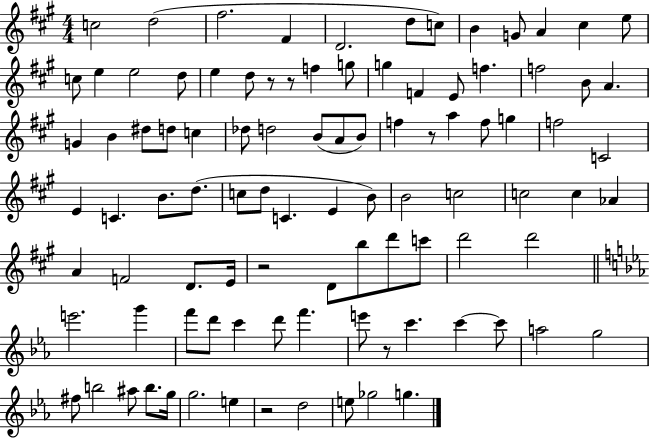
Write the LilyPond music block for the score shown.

{
  \clef treble
  \numericTimeSignature
  \time 4/4
  \key a \major
  c''2 d''2( | fis''2. fis'4 | d'2. d''8 c''8) | b'4 g'8 a'4 cis''4 e''8 | \break c''8 e''4 e''2 d''8 | e''4 d''8 r8 r8 f''4 g''8 | g''4 f'4 e'8 f''4. | f''2 b'8 a'4. | \break g'4 b'4 dis''8 d''8 c''4 | des''8 d''2 b'8( a'8 b'8) | f''4 r8 a''4 f''8 g''4 | f''2 c'2 | \break e'4 c'4. b'8. d''8.( | c''8 d''8 c'4. e'4 b'8) | b'2 c''2 | c''2 c''4 aes'4 | \break a'4 f'2 d'8. e'16 | r2 d'8 b''8 d'''8 c'''8 | d'''2 d'''2 | \bar "||" \break \key c \minor e'''2. g'''4 | f'''8 d'''8 c'''4 d'''8 f'''4. | e'''8 r8 c'''4. c'''4~ c'''8 | a''2 g''2 | \break fis''8 b''2 ais''8 b''8. g''16 | g''2. e''4 | r2 d''2 | e''8 ges''2 g''4. | \break \bar "|."
}